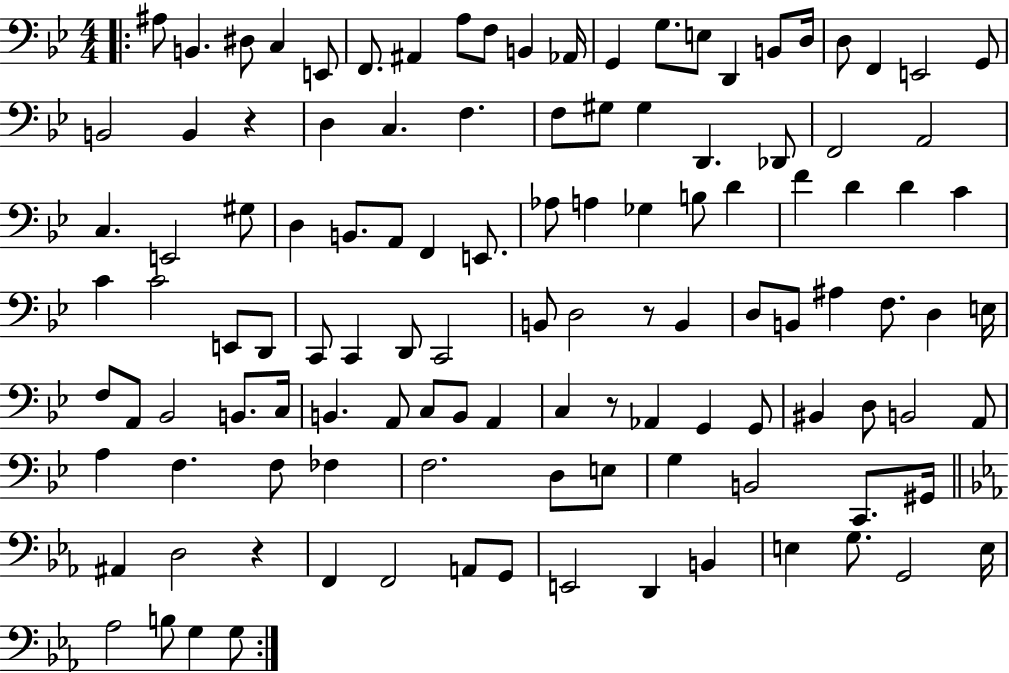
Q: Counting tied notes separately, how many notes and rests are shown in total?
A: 117